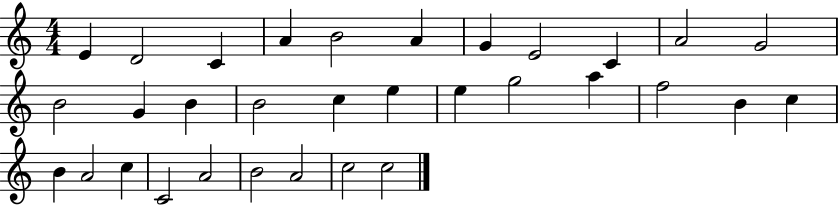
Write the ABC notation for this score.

X:1
T:
M:4/4
L:1/8
K:C
E2 D4 C2 | A2 B4 A2 | G2 E4 C2 | A4 G4 |
B4 G2 B2 | B4 c2 e2 | e2 g4 a2 | f4 B2 c2 |
B2 A4 c2 | C4 A4 | B4 A4 | c4 c4 |]